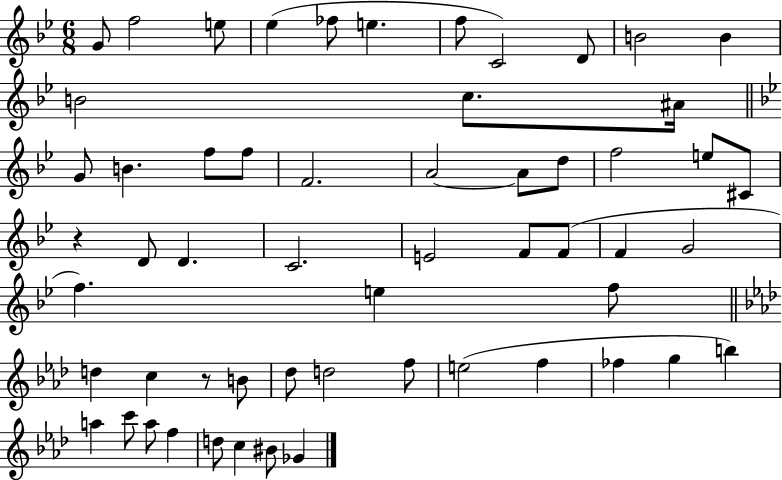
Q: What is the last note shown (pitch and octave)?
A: Gb4